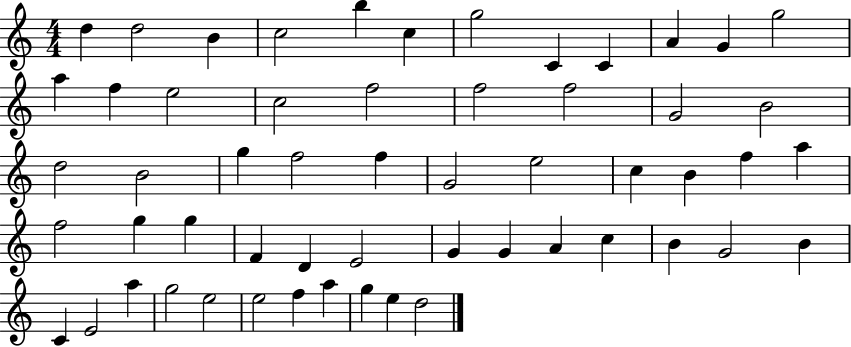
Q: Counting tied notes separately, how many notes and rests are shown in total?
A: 56